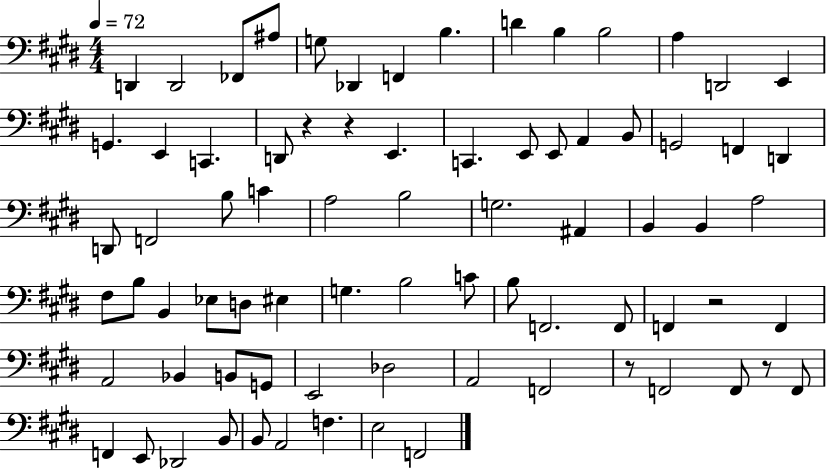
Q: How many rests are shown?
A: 5